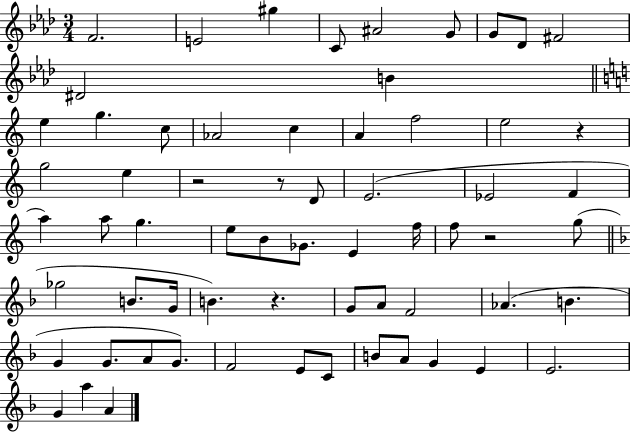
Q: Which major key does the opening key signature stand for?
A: Ab major